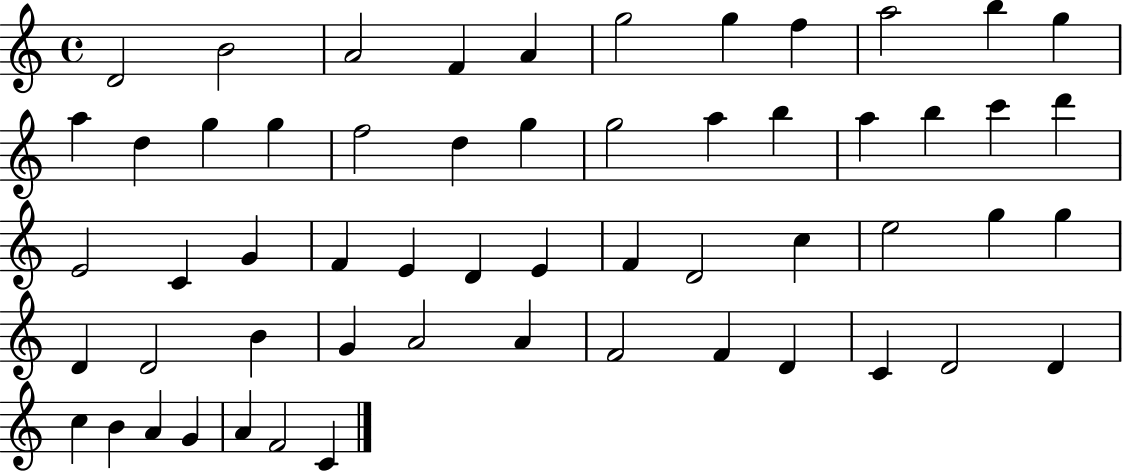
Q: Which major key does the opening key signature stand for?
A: C major